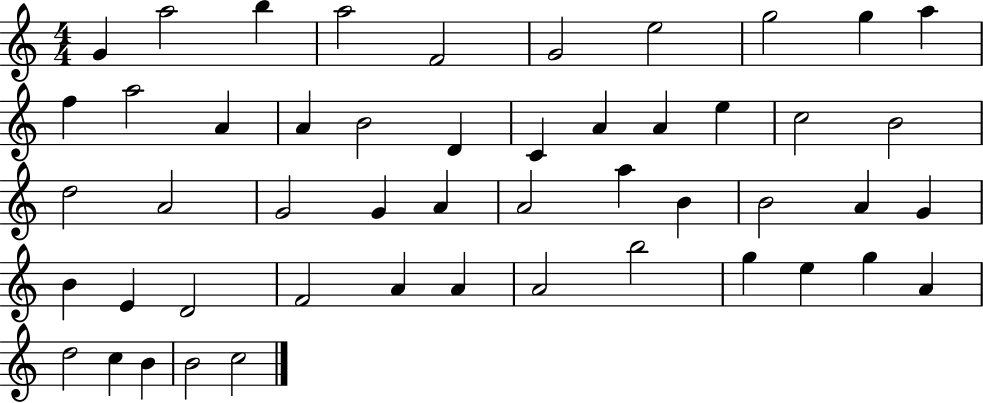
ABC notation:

X:1
T:
M:4/4
L:1/8
K:C
G2 a4 b2 | a4 F4 | G4 e4 | g4 g2 a2 |
f2 a4 A2 | A2 B4 D2 | C2 A2 A2 e2 | c4 B4 |
d4 A4 | G4 G2 A2 | A4 a2 B2 | B4 A2 G2 |
B2 E2 D4 | F4 A2 A2 | A4 b4 | g2 e2 g2 A2 |
d4 c2 B2 | B4 c4 |]